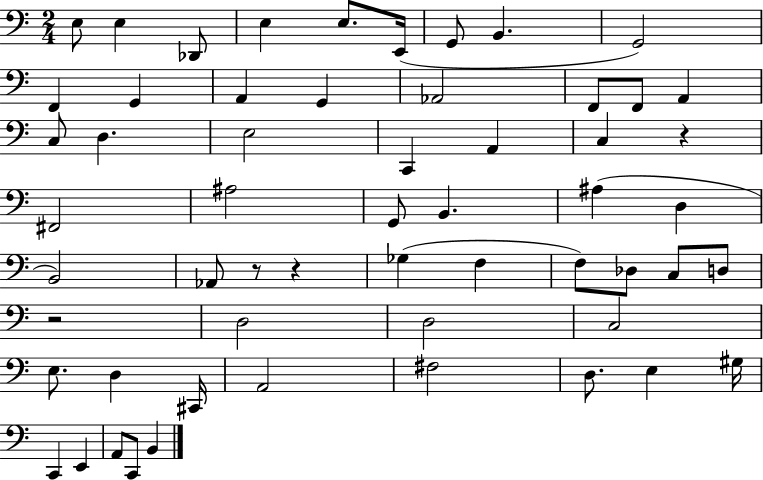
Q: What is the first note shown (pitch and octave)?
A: E3